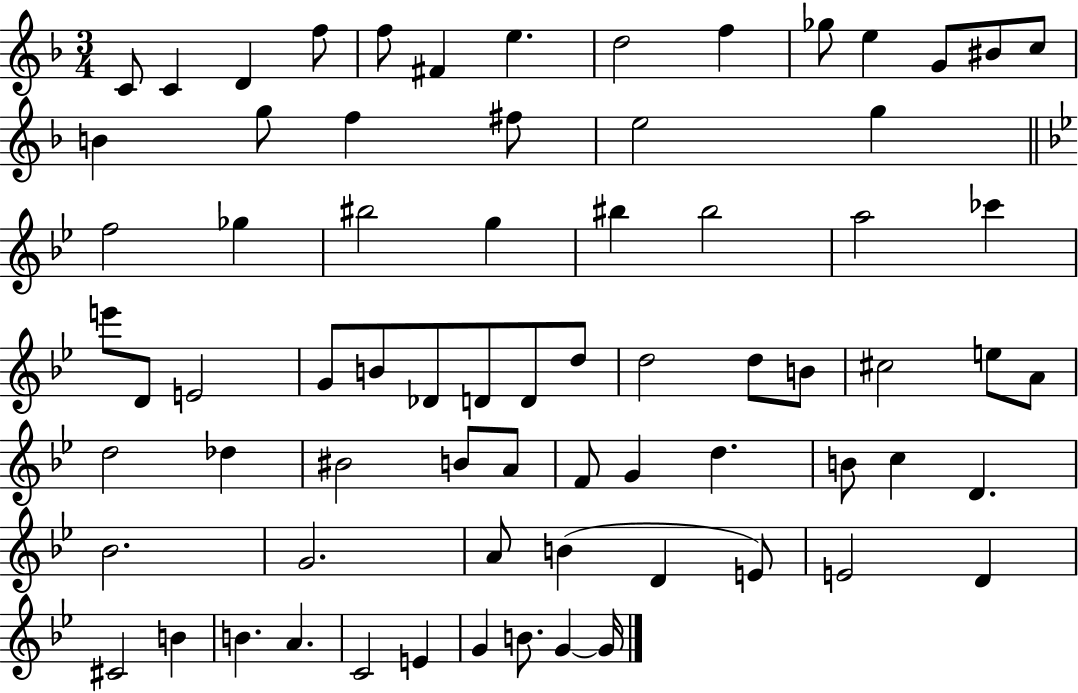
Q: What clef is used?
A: treble